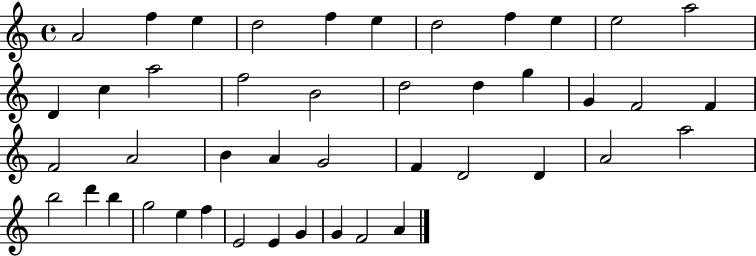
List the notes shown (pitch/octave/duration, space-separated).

A4/h F5/q E5/q D5/h F5/q E5/q D5/h F5/q E5/q E5/h A5/h D4/q C5/q A5/h F5/h B4/h D5/h D5/q G5/q G4/q F4/h F4/q F4/h A4/h B4/q A4/q G4/h F4/q D4/h D4/q A4/h A5/h B5/h D6/q B5/q G5/h E5/q F5/q E4/h E4/q G4/q G4/q F4/h A4/q